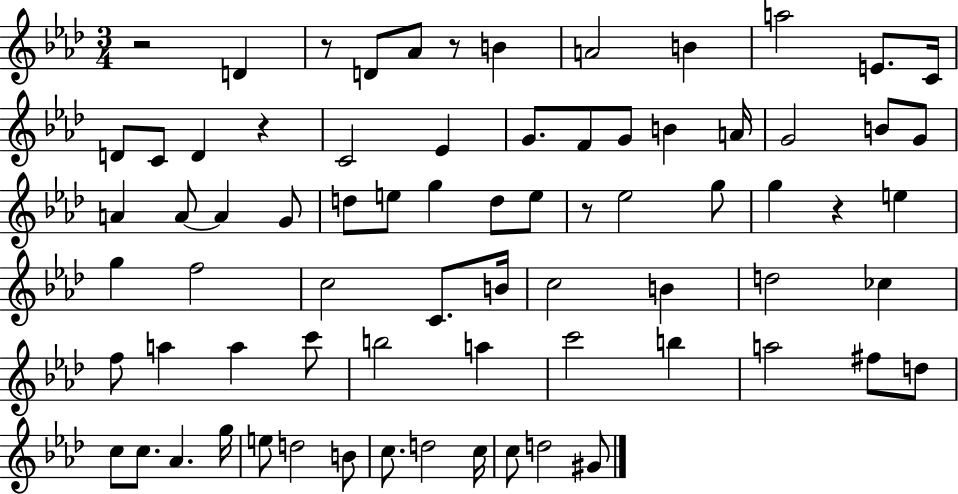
{
  \clef treble
  \numericTimeSignature
  \time 3/4
  \key aes \major
  r2 d'4 | r8 d'8 aes'8 r8 b'4 | a'2 b'4 | a''2 e'8. c'16 | \break d'8 c'8 d'4 r4 | c'2 ees'4 | g'8. f'8 g'8 b'4 a'16 | g'2 b'8 g'8 | \break a'4 a'8~ a'4 g'8 | d''8 e''8 g''4 d''8 e''8 | r8 ees''2 g''8 | g''4 r4 e''4 | \break g''4 f''2 | c''2 c'8. b'16 | c''2 b'4 | d''2 ces''4 | \break f''8 a''4 a''4 c'''8 | b''2 a''4 | c'''2 b''4 | a''2 fis''8 d''8 | \break c''8 c''8. aes'4. g''16 | e''8 d''2 b'8 | c''8. d''2 c''16 | c''8 d''2 gis'8 | \break \bar "|."
}